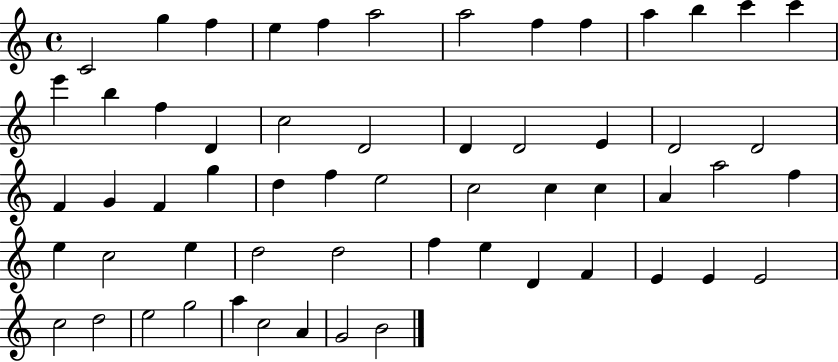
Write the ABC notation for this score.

X:1
T:
M:C
L:1/8
K:C
C4 g2 f2 | e2 f2 a4 | a4 f2 f2 | a2 b2 c'2 c'2 |
e'2 b2 f2 D2 | c4 D4 | D2 D4 E2 | D4 D4 |
F2 G2 F2 g2 | d2 f2 e4 | c4 c2 c2 | A2 a4 f2 |
e2 c4 e2 | d4 d4 | f2 e2 D2 F2 | E2 E2 E4 |
c4 d4 | e4 g4 | a2 c4 A2 | G4 B4 |]